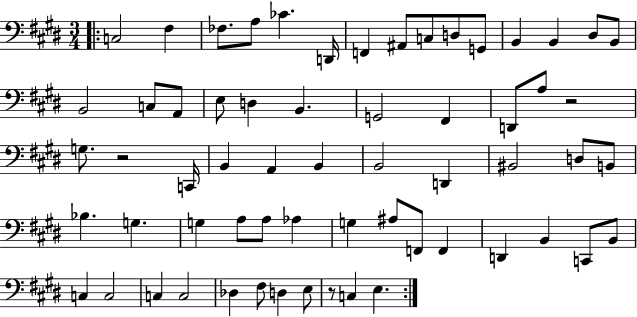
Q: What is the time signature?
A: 3/4